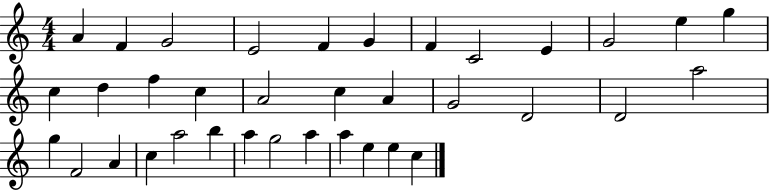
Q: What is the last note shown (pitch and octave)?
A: C5